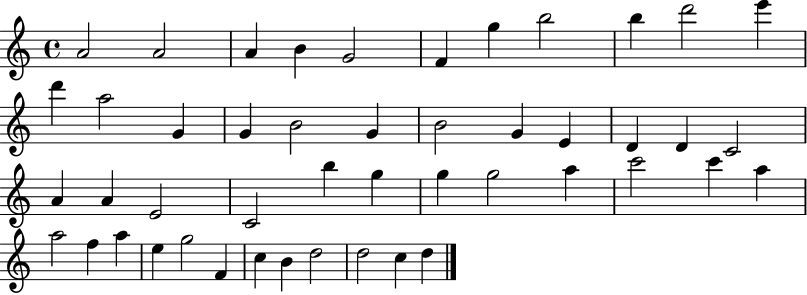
{
  \clef treble
  \time 4/4
  \defaultTimeSignature
  \key c \major
  a'2 a'2 | a'4 b'4 g'2 | f'4 g''4 b''2 | b''4 d'''2 e'''4 | \break d'''4 a''2 g'4 | g'4 b'2 g'4 | b'2 g'4 e'4 | d'4 d'4 c'2 | \break a'4 a'4 e'2 | c'2 b''4 g''4 | g''4 g''2 a''4 | c'''2 c'''4 a''4 | \break a''2 f''4 a''4 | e''4 g''2 f'4 | c''4 b'4 d''2 | d''2 c''4 d''4 | \break \bar "|."
}